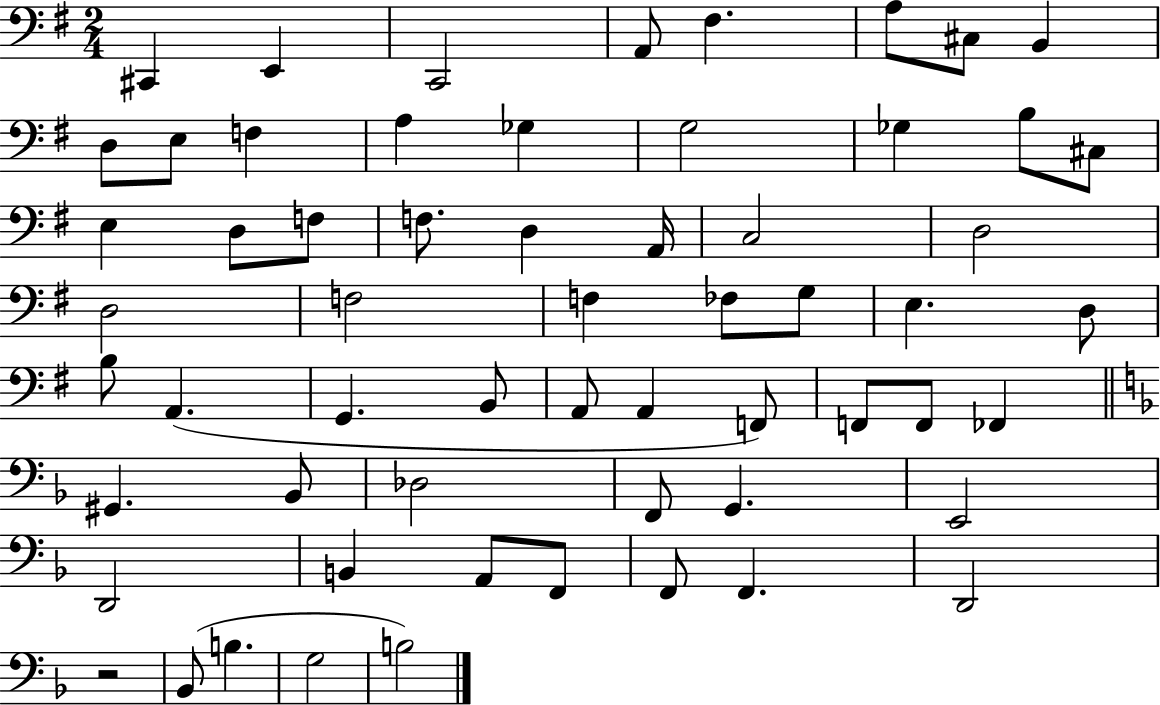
{
  \clef bass
  \numericTimeSignature
  \time 2/4
  \key g \major
  cis,4 e,4 | c,2 | a,8 fis4. | a8 cis8 b,4 | \break d8 e8 f4 | a4 ges4 | g2 | ges4 b8 cis8 | \break e4 d8 f8 | f8. d4 a,16 | c2 | d2 | \break d2 | f2 | f4 fes8 g8 | e4. d8 | \break b8 a,4.( | g,4. b,8 | a,8 a,4 f,8) | f,8 f,8 fes,4 | \break \bar "||" \break \key f \major gis,4. bes,8 | des2 | f,8 g,4. | e,2 | \break d,2 | b,4 a,8 f,8 | f,8 f,4. | d,2 | \break r2 | bes,8( b4. | g2 | b2) | \break \bar "|."
}